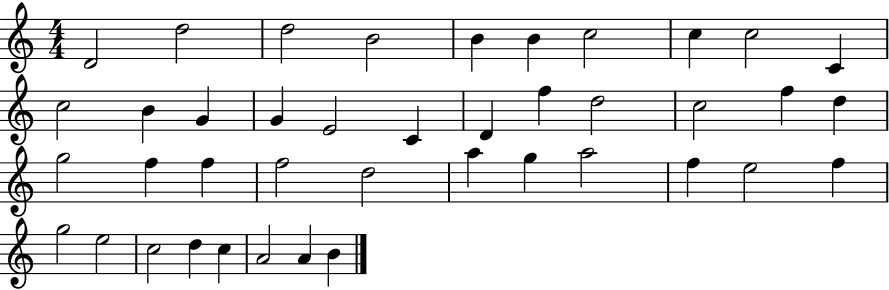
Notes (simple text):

D4/h D5/h D5/h B4/h B4/q B4/q C5/h C5/q C5/h C4/q C5/h B4/q G4/q G4/q E4/h C4/q D4/q F5/q D5/h C5/h F5/q D5/q G5/h F5/q F5/q F5/h D5/h A5/q G5/q A5/h F5/q E5/h F5/q G5/h E5/h C5/h D5/q C5/q A4/h A4/q B4/q